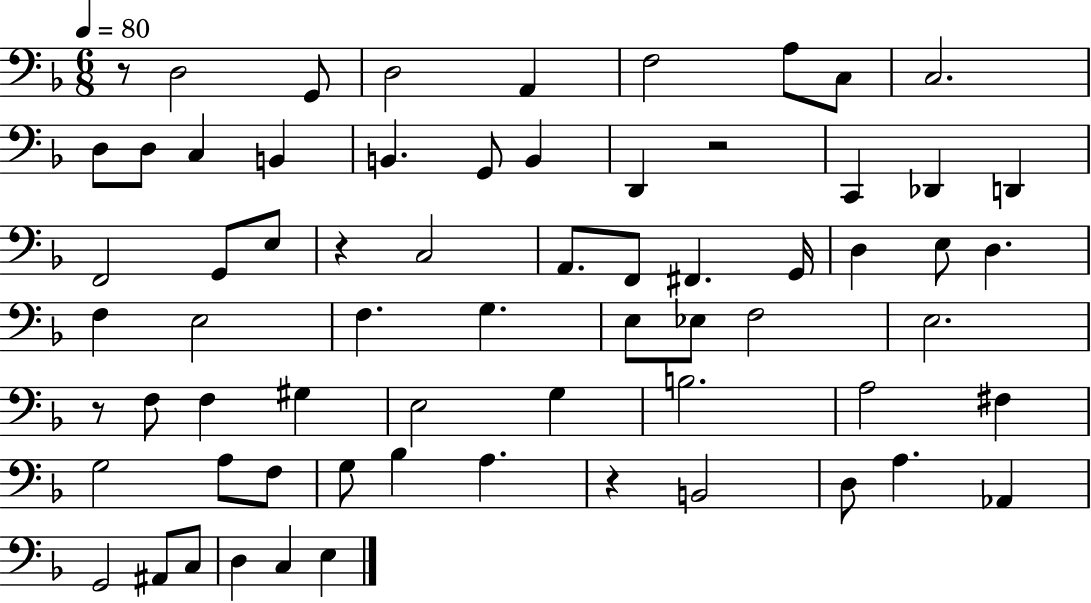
R/e D3/h G2/e D3/h A2/q F3/h A3/e C3/e C3/h. D3/e D3/e C3/q B2/q B2/q. G2/e B2/q D2/q R/h C2/q Db2/q D2/q F2/h G2/e E3/e R/q C3/h A2/e. F2/e F#2/q. G2/s D3/q E3/e D3/q. F3/q E3/h F3/q. G3/q. E3/e Eb3/e F3/h E3/h. R/e F3/e F3/q G#3/q E3/h G3/q B3/h. A3/h F#3/q G3/h A3/e F3/e G3/e Bb3/q A3/q. R/q B2/h D3/e A3/q. Ab2/q G2/h A#2/e C3/e D3/q C3/q E3/q